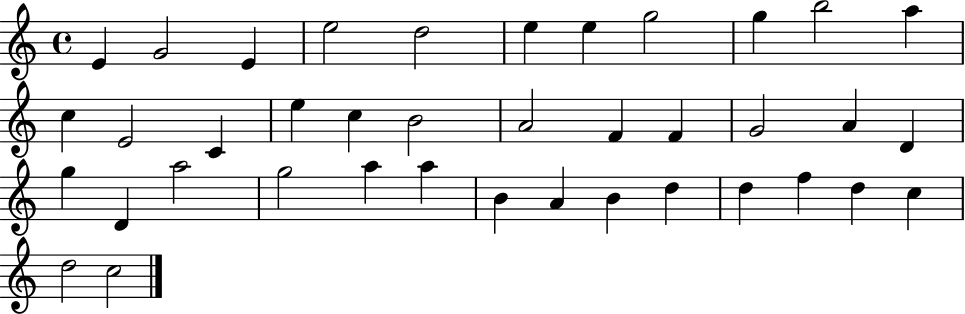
E4/q G4/h E4/q E5/h D5/h E5/q E5/q G5/h G5/q B5/h A5/q C5/q E4/h C4/q E5/q C5/q B4/h A4/h F4/q F4/q G4/h A4/q D4/q G5/q D4/q A5/h G5/h A5/q A5/q B4/q A4/q B4/q D5/q D5/q F5/q D5/q C5/q D5/h C5/h